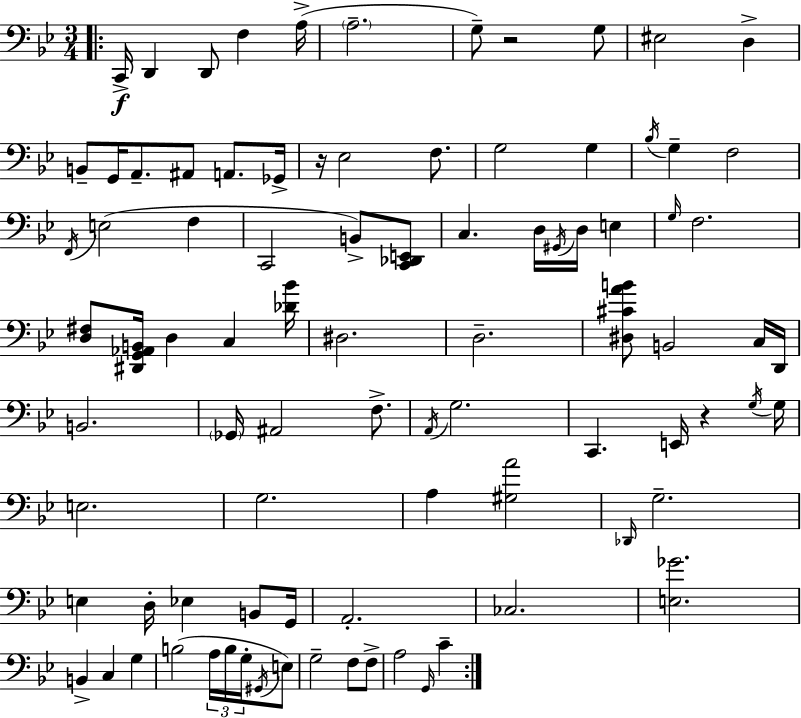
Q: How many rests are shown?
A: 3